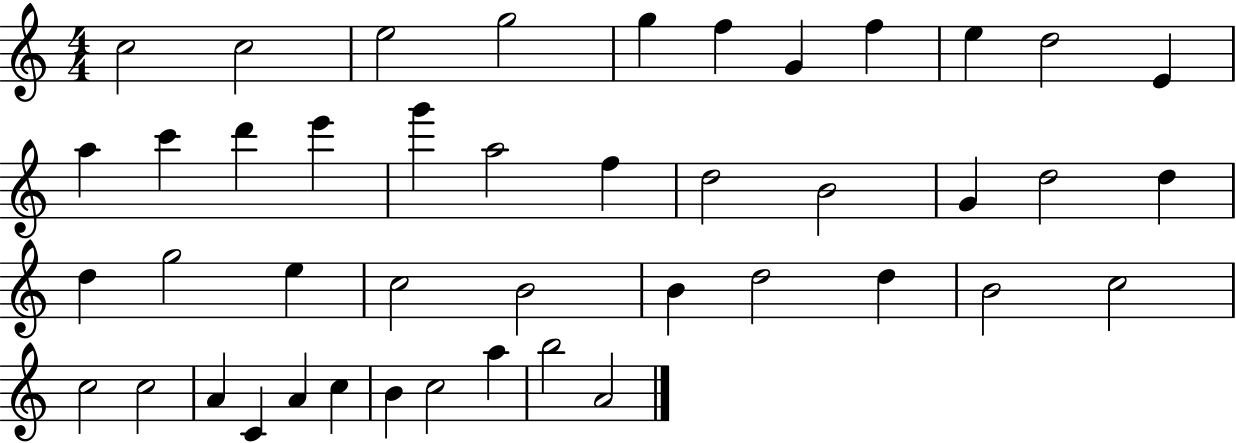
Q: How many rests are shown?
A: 0